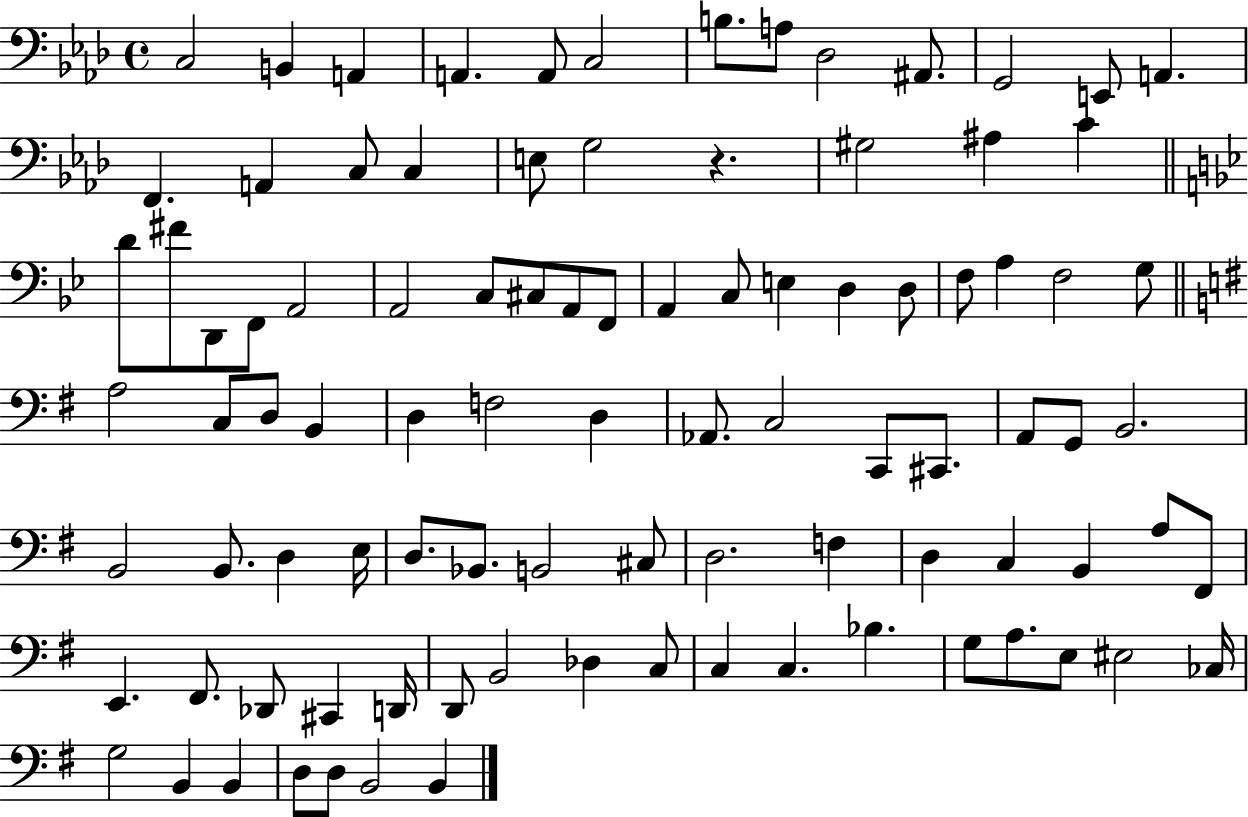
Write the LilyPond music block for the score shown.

{
  \clef bass
  \time 4/4
  \defaultTimeSignature
  \key aes \major
  c2 b,4 a,4 | a,4. a,8 c2 | b8. a8 des2 ais,8. | g,2 e,8 a,4. | \break f,4. a,4 c8 c4 | e8 g2 r4. | gis2 ais4 c'4 | \bar "||" \break \key bes \major d'8 fis'8 d,8 f,8 a,2 | a,2 c8 cis8 a,8 f,8 | a,4 c8 e4 d4 d8 | f8 a4 f2 g8 | \break \bar "||" \break \key g \major a2 c8 d8 b,4 | d4 f2 d4 | aes,8. c2 c,8 cis,8. | a,8 g,8 b,2. | \break b,2 b,8. d4 e16 | d8. bes,8. b,2 cis8 | d2. f4 | d4 c4 b,4 a8 fis,8 | \break e,4. fis,8. des,8 cis,4 d,16 | d,8 b,2 des4 c8 | c4 c4. bes4. | g8 a8. e8 eis2 ces16 | \break g2 b,4 b,4 | d8 d8 b,2 b,4 | \bar "|."
}